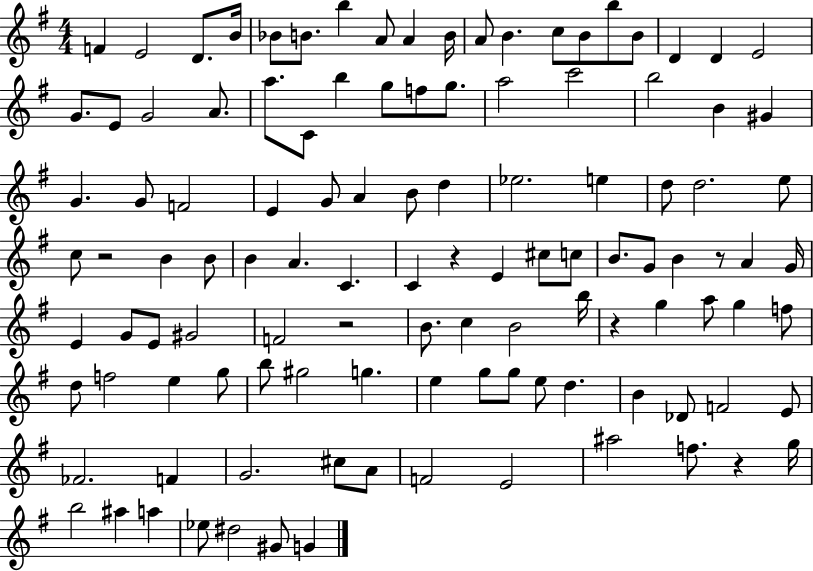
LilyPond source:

{
  \clef treble
  \numericTimeSignature
  \time 4/4
  \key g \major
  f'4 e'2 d'8. b'16 | bes'8 b'8. b''4 a'8 a'4 b'16 | a'8 b'4. c''8 b'8 b''8 b'8 | d'4 d'4 e'2 | \break g'8. e'8 g'2 a'8. | a''8. c'8 b''4 g''8 f''8 g''8. | a''2 c'''2 | b''2 b'4 gis'4 | \break g'4. g'8 f'2 | e'4 g'8 a'4 b'8 d''4 | ees''2. e''4 | d''8 d''2. e''8 | \break c''8 r2 b'4 b'8 | b'4 a'4. c'4. | c'4 r4 e'4 cis''8 c''8 | b'8. g'8 b'4 r8 a'4 g'16 | \break e'4 g'8 e'8 gis'2 | f'2 r2 | b'8. c''4 b'2 b''16 | r4 g''4 a''8 g''4 f''8 | \break d''8 f''2 e''4 g''8 | b''8 gis''2 g''4. | e''4 g''8 g''8 e''8 d''4. | b'4 des'8 f'2 e'8 | \break fes'2. f'4 | g'2. cis''8 a'8 | f'2 e'2 | ais''2 f''8. r4 g''16 | \break b''2 ais''4 a''4 | ees''8 dis''2 gis'8 g'4 | \bar "|."
}